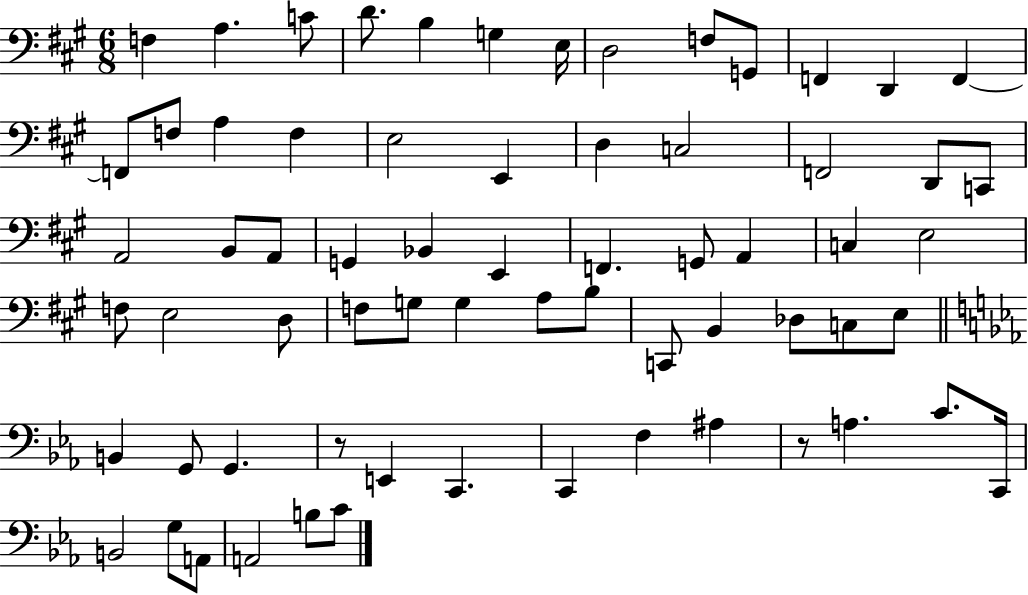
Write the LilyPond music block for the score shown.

{
  \clef bass
  \numericTimeSignature
  \time 6/8
  \key a \major
  f4 a4. c'8 | d'8. b4 g4 e16 | d2 f8 g,8 | f,4 d,4 f,4~ | \break f,8 f8 a4 f4 | e2 e,4 | d4 c2 | f,2 d,8 c,8 | \break a,2 b,8 a,8 | g,4 bes,4 e,4 | f,4. g,8 a,4 | c4 e2 | \break f8 e2 d8 | f8 g8 g4 a8 b8 | c,8 b,4 des8 c8 e8 | \bar "||" \break \key ees \major b,4 g,8 g,4. | r8 e,4 c,4. | c,4 f4 ais4 | r8 a4. c'8. c,16 | \break b,2 g8 a,8 | a,2 b8 c'8 | \bar "|."
}